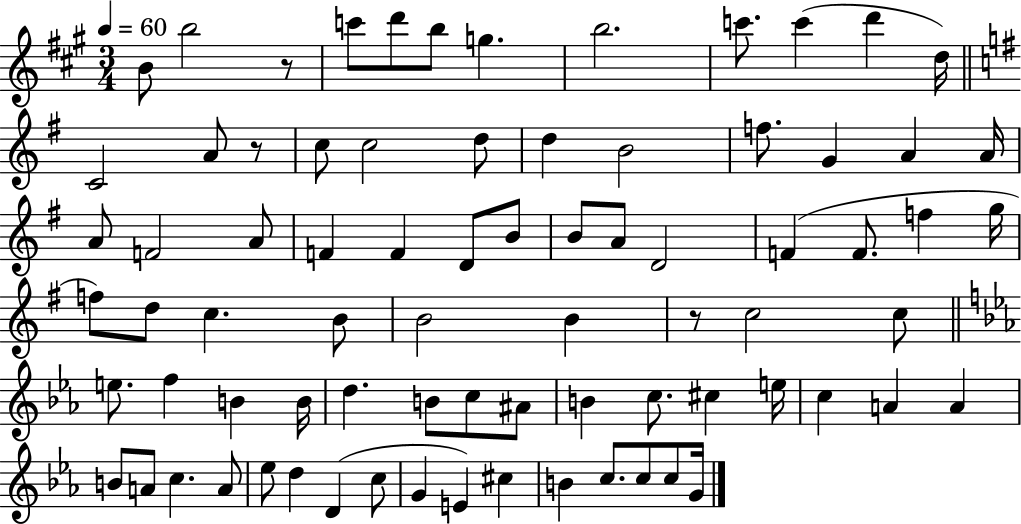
{
  \clef treble
  \numericTimeSignature
  \time 3/4
  \key a \major
  \tempo 4 = 60
  b'8 b''2 r8 | c'''8 d'''8 b''8 g''4. | b''2. | c'''8. c'''4( d'''4 d''16) | \break \bar "||" \break \key g \major c'2 a'8 r8 | c''8 c''2 d''8 | d''4 b'2 | f''8. g'4 a'4 a'16 | \break a'8 f'2 a'8 | f'4 f'4 d'8 b'8 | b'8 a'8 d'2 | f'4( f'8. f''4 g''16 | \break f''8) d''8 c''4. b'8 | b'2 b'4 | r8 c''2 c''8 | \bar "||" \break \key ees \major e''8. f''4 b'4 b'16 | d''4. b'8 c''8 ais'8 | b'4 c''8. cis''4 e''16 | c''4 a'4 a'4 | \break b'8 a'8 c''4. a'8 | ees''8 d''4 d'4( c''8 | g'4 e'4) cis''4 | b'4 c''8. c''8 c''8 g'16 | \break \bar "|."
}